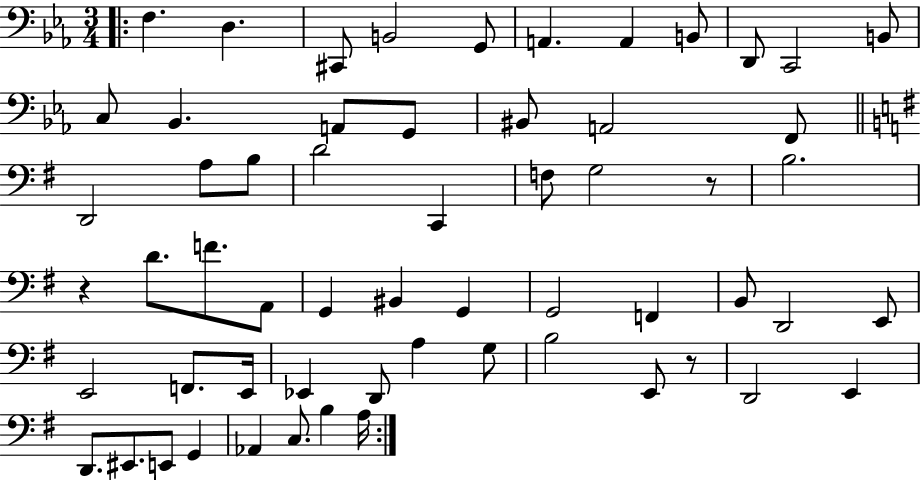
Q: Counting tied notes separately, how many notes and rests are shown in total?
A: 59